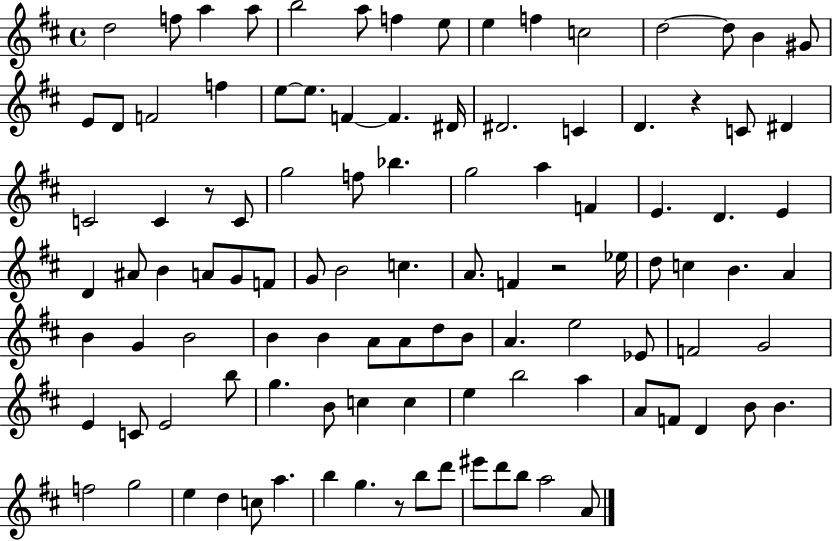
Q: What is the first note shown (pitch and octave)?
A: D5